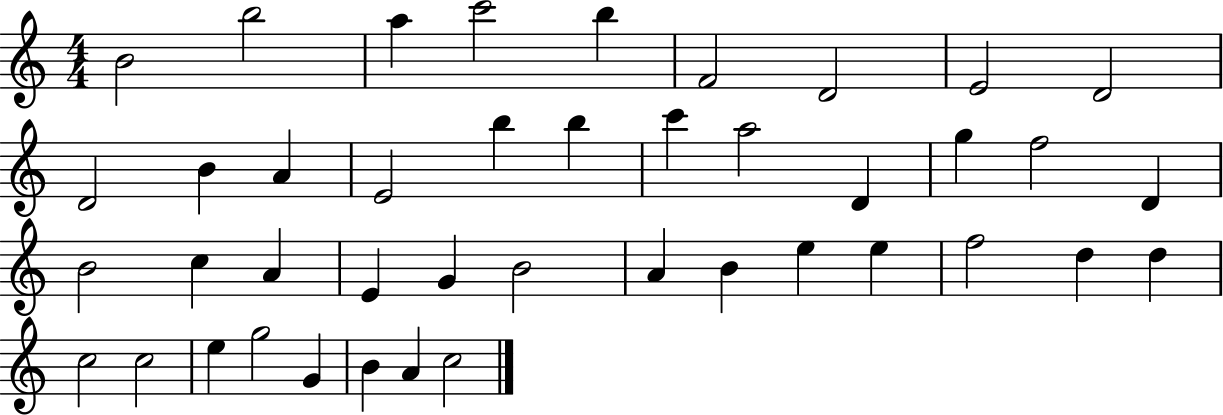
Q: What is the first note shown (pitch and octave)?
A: B4